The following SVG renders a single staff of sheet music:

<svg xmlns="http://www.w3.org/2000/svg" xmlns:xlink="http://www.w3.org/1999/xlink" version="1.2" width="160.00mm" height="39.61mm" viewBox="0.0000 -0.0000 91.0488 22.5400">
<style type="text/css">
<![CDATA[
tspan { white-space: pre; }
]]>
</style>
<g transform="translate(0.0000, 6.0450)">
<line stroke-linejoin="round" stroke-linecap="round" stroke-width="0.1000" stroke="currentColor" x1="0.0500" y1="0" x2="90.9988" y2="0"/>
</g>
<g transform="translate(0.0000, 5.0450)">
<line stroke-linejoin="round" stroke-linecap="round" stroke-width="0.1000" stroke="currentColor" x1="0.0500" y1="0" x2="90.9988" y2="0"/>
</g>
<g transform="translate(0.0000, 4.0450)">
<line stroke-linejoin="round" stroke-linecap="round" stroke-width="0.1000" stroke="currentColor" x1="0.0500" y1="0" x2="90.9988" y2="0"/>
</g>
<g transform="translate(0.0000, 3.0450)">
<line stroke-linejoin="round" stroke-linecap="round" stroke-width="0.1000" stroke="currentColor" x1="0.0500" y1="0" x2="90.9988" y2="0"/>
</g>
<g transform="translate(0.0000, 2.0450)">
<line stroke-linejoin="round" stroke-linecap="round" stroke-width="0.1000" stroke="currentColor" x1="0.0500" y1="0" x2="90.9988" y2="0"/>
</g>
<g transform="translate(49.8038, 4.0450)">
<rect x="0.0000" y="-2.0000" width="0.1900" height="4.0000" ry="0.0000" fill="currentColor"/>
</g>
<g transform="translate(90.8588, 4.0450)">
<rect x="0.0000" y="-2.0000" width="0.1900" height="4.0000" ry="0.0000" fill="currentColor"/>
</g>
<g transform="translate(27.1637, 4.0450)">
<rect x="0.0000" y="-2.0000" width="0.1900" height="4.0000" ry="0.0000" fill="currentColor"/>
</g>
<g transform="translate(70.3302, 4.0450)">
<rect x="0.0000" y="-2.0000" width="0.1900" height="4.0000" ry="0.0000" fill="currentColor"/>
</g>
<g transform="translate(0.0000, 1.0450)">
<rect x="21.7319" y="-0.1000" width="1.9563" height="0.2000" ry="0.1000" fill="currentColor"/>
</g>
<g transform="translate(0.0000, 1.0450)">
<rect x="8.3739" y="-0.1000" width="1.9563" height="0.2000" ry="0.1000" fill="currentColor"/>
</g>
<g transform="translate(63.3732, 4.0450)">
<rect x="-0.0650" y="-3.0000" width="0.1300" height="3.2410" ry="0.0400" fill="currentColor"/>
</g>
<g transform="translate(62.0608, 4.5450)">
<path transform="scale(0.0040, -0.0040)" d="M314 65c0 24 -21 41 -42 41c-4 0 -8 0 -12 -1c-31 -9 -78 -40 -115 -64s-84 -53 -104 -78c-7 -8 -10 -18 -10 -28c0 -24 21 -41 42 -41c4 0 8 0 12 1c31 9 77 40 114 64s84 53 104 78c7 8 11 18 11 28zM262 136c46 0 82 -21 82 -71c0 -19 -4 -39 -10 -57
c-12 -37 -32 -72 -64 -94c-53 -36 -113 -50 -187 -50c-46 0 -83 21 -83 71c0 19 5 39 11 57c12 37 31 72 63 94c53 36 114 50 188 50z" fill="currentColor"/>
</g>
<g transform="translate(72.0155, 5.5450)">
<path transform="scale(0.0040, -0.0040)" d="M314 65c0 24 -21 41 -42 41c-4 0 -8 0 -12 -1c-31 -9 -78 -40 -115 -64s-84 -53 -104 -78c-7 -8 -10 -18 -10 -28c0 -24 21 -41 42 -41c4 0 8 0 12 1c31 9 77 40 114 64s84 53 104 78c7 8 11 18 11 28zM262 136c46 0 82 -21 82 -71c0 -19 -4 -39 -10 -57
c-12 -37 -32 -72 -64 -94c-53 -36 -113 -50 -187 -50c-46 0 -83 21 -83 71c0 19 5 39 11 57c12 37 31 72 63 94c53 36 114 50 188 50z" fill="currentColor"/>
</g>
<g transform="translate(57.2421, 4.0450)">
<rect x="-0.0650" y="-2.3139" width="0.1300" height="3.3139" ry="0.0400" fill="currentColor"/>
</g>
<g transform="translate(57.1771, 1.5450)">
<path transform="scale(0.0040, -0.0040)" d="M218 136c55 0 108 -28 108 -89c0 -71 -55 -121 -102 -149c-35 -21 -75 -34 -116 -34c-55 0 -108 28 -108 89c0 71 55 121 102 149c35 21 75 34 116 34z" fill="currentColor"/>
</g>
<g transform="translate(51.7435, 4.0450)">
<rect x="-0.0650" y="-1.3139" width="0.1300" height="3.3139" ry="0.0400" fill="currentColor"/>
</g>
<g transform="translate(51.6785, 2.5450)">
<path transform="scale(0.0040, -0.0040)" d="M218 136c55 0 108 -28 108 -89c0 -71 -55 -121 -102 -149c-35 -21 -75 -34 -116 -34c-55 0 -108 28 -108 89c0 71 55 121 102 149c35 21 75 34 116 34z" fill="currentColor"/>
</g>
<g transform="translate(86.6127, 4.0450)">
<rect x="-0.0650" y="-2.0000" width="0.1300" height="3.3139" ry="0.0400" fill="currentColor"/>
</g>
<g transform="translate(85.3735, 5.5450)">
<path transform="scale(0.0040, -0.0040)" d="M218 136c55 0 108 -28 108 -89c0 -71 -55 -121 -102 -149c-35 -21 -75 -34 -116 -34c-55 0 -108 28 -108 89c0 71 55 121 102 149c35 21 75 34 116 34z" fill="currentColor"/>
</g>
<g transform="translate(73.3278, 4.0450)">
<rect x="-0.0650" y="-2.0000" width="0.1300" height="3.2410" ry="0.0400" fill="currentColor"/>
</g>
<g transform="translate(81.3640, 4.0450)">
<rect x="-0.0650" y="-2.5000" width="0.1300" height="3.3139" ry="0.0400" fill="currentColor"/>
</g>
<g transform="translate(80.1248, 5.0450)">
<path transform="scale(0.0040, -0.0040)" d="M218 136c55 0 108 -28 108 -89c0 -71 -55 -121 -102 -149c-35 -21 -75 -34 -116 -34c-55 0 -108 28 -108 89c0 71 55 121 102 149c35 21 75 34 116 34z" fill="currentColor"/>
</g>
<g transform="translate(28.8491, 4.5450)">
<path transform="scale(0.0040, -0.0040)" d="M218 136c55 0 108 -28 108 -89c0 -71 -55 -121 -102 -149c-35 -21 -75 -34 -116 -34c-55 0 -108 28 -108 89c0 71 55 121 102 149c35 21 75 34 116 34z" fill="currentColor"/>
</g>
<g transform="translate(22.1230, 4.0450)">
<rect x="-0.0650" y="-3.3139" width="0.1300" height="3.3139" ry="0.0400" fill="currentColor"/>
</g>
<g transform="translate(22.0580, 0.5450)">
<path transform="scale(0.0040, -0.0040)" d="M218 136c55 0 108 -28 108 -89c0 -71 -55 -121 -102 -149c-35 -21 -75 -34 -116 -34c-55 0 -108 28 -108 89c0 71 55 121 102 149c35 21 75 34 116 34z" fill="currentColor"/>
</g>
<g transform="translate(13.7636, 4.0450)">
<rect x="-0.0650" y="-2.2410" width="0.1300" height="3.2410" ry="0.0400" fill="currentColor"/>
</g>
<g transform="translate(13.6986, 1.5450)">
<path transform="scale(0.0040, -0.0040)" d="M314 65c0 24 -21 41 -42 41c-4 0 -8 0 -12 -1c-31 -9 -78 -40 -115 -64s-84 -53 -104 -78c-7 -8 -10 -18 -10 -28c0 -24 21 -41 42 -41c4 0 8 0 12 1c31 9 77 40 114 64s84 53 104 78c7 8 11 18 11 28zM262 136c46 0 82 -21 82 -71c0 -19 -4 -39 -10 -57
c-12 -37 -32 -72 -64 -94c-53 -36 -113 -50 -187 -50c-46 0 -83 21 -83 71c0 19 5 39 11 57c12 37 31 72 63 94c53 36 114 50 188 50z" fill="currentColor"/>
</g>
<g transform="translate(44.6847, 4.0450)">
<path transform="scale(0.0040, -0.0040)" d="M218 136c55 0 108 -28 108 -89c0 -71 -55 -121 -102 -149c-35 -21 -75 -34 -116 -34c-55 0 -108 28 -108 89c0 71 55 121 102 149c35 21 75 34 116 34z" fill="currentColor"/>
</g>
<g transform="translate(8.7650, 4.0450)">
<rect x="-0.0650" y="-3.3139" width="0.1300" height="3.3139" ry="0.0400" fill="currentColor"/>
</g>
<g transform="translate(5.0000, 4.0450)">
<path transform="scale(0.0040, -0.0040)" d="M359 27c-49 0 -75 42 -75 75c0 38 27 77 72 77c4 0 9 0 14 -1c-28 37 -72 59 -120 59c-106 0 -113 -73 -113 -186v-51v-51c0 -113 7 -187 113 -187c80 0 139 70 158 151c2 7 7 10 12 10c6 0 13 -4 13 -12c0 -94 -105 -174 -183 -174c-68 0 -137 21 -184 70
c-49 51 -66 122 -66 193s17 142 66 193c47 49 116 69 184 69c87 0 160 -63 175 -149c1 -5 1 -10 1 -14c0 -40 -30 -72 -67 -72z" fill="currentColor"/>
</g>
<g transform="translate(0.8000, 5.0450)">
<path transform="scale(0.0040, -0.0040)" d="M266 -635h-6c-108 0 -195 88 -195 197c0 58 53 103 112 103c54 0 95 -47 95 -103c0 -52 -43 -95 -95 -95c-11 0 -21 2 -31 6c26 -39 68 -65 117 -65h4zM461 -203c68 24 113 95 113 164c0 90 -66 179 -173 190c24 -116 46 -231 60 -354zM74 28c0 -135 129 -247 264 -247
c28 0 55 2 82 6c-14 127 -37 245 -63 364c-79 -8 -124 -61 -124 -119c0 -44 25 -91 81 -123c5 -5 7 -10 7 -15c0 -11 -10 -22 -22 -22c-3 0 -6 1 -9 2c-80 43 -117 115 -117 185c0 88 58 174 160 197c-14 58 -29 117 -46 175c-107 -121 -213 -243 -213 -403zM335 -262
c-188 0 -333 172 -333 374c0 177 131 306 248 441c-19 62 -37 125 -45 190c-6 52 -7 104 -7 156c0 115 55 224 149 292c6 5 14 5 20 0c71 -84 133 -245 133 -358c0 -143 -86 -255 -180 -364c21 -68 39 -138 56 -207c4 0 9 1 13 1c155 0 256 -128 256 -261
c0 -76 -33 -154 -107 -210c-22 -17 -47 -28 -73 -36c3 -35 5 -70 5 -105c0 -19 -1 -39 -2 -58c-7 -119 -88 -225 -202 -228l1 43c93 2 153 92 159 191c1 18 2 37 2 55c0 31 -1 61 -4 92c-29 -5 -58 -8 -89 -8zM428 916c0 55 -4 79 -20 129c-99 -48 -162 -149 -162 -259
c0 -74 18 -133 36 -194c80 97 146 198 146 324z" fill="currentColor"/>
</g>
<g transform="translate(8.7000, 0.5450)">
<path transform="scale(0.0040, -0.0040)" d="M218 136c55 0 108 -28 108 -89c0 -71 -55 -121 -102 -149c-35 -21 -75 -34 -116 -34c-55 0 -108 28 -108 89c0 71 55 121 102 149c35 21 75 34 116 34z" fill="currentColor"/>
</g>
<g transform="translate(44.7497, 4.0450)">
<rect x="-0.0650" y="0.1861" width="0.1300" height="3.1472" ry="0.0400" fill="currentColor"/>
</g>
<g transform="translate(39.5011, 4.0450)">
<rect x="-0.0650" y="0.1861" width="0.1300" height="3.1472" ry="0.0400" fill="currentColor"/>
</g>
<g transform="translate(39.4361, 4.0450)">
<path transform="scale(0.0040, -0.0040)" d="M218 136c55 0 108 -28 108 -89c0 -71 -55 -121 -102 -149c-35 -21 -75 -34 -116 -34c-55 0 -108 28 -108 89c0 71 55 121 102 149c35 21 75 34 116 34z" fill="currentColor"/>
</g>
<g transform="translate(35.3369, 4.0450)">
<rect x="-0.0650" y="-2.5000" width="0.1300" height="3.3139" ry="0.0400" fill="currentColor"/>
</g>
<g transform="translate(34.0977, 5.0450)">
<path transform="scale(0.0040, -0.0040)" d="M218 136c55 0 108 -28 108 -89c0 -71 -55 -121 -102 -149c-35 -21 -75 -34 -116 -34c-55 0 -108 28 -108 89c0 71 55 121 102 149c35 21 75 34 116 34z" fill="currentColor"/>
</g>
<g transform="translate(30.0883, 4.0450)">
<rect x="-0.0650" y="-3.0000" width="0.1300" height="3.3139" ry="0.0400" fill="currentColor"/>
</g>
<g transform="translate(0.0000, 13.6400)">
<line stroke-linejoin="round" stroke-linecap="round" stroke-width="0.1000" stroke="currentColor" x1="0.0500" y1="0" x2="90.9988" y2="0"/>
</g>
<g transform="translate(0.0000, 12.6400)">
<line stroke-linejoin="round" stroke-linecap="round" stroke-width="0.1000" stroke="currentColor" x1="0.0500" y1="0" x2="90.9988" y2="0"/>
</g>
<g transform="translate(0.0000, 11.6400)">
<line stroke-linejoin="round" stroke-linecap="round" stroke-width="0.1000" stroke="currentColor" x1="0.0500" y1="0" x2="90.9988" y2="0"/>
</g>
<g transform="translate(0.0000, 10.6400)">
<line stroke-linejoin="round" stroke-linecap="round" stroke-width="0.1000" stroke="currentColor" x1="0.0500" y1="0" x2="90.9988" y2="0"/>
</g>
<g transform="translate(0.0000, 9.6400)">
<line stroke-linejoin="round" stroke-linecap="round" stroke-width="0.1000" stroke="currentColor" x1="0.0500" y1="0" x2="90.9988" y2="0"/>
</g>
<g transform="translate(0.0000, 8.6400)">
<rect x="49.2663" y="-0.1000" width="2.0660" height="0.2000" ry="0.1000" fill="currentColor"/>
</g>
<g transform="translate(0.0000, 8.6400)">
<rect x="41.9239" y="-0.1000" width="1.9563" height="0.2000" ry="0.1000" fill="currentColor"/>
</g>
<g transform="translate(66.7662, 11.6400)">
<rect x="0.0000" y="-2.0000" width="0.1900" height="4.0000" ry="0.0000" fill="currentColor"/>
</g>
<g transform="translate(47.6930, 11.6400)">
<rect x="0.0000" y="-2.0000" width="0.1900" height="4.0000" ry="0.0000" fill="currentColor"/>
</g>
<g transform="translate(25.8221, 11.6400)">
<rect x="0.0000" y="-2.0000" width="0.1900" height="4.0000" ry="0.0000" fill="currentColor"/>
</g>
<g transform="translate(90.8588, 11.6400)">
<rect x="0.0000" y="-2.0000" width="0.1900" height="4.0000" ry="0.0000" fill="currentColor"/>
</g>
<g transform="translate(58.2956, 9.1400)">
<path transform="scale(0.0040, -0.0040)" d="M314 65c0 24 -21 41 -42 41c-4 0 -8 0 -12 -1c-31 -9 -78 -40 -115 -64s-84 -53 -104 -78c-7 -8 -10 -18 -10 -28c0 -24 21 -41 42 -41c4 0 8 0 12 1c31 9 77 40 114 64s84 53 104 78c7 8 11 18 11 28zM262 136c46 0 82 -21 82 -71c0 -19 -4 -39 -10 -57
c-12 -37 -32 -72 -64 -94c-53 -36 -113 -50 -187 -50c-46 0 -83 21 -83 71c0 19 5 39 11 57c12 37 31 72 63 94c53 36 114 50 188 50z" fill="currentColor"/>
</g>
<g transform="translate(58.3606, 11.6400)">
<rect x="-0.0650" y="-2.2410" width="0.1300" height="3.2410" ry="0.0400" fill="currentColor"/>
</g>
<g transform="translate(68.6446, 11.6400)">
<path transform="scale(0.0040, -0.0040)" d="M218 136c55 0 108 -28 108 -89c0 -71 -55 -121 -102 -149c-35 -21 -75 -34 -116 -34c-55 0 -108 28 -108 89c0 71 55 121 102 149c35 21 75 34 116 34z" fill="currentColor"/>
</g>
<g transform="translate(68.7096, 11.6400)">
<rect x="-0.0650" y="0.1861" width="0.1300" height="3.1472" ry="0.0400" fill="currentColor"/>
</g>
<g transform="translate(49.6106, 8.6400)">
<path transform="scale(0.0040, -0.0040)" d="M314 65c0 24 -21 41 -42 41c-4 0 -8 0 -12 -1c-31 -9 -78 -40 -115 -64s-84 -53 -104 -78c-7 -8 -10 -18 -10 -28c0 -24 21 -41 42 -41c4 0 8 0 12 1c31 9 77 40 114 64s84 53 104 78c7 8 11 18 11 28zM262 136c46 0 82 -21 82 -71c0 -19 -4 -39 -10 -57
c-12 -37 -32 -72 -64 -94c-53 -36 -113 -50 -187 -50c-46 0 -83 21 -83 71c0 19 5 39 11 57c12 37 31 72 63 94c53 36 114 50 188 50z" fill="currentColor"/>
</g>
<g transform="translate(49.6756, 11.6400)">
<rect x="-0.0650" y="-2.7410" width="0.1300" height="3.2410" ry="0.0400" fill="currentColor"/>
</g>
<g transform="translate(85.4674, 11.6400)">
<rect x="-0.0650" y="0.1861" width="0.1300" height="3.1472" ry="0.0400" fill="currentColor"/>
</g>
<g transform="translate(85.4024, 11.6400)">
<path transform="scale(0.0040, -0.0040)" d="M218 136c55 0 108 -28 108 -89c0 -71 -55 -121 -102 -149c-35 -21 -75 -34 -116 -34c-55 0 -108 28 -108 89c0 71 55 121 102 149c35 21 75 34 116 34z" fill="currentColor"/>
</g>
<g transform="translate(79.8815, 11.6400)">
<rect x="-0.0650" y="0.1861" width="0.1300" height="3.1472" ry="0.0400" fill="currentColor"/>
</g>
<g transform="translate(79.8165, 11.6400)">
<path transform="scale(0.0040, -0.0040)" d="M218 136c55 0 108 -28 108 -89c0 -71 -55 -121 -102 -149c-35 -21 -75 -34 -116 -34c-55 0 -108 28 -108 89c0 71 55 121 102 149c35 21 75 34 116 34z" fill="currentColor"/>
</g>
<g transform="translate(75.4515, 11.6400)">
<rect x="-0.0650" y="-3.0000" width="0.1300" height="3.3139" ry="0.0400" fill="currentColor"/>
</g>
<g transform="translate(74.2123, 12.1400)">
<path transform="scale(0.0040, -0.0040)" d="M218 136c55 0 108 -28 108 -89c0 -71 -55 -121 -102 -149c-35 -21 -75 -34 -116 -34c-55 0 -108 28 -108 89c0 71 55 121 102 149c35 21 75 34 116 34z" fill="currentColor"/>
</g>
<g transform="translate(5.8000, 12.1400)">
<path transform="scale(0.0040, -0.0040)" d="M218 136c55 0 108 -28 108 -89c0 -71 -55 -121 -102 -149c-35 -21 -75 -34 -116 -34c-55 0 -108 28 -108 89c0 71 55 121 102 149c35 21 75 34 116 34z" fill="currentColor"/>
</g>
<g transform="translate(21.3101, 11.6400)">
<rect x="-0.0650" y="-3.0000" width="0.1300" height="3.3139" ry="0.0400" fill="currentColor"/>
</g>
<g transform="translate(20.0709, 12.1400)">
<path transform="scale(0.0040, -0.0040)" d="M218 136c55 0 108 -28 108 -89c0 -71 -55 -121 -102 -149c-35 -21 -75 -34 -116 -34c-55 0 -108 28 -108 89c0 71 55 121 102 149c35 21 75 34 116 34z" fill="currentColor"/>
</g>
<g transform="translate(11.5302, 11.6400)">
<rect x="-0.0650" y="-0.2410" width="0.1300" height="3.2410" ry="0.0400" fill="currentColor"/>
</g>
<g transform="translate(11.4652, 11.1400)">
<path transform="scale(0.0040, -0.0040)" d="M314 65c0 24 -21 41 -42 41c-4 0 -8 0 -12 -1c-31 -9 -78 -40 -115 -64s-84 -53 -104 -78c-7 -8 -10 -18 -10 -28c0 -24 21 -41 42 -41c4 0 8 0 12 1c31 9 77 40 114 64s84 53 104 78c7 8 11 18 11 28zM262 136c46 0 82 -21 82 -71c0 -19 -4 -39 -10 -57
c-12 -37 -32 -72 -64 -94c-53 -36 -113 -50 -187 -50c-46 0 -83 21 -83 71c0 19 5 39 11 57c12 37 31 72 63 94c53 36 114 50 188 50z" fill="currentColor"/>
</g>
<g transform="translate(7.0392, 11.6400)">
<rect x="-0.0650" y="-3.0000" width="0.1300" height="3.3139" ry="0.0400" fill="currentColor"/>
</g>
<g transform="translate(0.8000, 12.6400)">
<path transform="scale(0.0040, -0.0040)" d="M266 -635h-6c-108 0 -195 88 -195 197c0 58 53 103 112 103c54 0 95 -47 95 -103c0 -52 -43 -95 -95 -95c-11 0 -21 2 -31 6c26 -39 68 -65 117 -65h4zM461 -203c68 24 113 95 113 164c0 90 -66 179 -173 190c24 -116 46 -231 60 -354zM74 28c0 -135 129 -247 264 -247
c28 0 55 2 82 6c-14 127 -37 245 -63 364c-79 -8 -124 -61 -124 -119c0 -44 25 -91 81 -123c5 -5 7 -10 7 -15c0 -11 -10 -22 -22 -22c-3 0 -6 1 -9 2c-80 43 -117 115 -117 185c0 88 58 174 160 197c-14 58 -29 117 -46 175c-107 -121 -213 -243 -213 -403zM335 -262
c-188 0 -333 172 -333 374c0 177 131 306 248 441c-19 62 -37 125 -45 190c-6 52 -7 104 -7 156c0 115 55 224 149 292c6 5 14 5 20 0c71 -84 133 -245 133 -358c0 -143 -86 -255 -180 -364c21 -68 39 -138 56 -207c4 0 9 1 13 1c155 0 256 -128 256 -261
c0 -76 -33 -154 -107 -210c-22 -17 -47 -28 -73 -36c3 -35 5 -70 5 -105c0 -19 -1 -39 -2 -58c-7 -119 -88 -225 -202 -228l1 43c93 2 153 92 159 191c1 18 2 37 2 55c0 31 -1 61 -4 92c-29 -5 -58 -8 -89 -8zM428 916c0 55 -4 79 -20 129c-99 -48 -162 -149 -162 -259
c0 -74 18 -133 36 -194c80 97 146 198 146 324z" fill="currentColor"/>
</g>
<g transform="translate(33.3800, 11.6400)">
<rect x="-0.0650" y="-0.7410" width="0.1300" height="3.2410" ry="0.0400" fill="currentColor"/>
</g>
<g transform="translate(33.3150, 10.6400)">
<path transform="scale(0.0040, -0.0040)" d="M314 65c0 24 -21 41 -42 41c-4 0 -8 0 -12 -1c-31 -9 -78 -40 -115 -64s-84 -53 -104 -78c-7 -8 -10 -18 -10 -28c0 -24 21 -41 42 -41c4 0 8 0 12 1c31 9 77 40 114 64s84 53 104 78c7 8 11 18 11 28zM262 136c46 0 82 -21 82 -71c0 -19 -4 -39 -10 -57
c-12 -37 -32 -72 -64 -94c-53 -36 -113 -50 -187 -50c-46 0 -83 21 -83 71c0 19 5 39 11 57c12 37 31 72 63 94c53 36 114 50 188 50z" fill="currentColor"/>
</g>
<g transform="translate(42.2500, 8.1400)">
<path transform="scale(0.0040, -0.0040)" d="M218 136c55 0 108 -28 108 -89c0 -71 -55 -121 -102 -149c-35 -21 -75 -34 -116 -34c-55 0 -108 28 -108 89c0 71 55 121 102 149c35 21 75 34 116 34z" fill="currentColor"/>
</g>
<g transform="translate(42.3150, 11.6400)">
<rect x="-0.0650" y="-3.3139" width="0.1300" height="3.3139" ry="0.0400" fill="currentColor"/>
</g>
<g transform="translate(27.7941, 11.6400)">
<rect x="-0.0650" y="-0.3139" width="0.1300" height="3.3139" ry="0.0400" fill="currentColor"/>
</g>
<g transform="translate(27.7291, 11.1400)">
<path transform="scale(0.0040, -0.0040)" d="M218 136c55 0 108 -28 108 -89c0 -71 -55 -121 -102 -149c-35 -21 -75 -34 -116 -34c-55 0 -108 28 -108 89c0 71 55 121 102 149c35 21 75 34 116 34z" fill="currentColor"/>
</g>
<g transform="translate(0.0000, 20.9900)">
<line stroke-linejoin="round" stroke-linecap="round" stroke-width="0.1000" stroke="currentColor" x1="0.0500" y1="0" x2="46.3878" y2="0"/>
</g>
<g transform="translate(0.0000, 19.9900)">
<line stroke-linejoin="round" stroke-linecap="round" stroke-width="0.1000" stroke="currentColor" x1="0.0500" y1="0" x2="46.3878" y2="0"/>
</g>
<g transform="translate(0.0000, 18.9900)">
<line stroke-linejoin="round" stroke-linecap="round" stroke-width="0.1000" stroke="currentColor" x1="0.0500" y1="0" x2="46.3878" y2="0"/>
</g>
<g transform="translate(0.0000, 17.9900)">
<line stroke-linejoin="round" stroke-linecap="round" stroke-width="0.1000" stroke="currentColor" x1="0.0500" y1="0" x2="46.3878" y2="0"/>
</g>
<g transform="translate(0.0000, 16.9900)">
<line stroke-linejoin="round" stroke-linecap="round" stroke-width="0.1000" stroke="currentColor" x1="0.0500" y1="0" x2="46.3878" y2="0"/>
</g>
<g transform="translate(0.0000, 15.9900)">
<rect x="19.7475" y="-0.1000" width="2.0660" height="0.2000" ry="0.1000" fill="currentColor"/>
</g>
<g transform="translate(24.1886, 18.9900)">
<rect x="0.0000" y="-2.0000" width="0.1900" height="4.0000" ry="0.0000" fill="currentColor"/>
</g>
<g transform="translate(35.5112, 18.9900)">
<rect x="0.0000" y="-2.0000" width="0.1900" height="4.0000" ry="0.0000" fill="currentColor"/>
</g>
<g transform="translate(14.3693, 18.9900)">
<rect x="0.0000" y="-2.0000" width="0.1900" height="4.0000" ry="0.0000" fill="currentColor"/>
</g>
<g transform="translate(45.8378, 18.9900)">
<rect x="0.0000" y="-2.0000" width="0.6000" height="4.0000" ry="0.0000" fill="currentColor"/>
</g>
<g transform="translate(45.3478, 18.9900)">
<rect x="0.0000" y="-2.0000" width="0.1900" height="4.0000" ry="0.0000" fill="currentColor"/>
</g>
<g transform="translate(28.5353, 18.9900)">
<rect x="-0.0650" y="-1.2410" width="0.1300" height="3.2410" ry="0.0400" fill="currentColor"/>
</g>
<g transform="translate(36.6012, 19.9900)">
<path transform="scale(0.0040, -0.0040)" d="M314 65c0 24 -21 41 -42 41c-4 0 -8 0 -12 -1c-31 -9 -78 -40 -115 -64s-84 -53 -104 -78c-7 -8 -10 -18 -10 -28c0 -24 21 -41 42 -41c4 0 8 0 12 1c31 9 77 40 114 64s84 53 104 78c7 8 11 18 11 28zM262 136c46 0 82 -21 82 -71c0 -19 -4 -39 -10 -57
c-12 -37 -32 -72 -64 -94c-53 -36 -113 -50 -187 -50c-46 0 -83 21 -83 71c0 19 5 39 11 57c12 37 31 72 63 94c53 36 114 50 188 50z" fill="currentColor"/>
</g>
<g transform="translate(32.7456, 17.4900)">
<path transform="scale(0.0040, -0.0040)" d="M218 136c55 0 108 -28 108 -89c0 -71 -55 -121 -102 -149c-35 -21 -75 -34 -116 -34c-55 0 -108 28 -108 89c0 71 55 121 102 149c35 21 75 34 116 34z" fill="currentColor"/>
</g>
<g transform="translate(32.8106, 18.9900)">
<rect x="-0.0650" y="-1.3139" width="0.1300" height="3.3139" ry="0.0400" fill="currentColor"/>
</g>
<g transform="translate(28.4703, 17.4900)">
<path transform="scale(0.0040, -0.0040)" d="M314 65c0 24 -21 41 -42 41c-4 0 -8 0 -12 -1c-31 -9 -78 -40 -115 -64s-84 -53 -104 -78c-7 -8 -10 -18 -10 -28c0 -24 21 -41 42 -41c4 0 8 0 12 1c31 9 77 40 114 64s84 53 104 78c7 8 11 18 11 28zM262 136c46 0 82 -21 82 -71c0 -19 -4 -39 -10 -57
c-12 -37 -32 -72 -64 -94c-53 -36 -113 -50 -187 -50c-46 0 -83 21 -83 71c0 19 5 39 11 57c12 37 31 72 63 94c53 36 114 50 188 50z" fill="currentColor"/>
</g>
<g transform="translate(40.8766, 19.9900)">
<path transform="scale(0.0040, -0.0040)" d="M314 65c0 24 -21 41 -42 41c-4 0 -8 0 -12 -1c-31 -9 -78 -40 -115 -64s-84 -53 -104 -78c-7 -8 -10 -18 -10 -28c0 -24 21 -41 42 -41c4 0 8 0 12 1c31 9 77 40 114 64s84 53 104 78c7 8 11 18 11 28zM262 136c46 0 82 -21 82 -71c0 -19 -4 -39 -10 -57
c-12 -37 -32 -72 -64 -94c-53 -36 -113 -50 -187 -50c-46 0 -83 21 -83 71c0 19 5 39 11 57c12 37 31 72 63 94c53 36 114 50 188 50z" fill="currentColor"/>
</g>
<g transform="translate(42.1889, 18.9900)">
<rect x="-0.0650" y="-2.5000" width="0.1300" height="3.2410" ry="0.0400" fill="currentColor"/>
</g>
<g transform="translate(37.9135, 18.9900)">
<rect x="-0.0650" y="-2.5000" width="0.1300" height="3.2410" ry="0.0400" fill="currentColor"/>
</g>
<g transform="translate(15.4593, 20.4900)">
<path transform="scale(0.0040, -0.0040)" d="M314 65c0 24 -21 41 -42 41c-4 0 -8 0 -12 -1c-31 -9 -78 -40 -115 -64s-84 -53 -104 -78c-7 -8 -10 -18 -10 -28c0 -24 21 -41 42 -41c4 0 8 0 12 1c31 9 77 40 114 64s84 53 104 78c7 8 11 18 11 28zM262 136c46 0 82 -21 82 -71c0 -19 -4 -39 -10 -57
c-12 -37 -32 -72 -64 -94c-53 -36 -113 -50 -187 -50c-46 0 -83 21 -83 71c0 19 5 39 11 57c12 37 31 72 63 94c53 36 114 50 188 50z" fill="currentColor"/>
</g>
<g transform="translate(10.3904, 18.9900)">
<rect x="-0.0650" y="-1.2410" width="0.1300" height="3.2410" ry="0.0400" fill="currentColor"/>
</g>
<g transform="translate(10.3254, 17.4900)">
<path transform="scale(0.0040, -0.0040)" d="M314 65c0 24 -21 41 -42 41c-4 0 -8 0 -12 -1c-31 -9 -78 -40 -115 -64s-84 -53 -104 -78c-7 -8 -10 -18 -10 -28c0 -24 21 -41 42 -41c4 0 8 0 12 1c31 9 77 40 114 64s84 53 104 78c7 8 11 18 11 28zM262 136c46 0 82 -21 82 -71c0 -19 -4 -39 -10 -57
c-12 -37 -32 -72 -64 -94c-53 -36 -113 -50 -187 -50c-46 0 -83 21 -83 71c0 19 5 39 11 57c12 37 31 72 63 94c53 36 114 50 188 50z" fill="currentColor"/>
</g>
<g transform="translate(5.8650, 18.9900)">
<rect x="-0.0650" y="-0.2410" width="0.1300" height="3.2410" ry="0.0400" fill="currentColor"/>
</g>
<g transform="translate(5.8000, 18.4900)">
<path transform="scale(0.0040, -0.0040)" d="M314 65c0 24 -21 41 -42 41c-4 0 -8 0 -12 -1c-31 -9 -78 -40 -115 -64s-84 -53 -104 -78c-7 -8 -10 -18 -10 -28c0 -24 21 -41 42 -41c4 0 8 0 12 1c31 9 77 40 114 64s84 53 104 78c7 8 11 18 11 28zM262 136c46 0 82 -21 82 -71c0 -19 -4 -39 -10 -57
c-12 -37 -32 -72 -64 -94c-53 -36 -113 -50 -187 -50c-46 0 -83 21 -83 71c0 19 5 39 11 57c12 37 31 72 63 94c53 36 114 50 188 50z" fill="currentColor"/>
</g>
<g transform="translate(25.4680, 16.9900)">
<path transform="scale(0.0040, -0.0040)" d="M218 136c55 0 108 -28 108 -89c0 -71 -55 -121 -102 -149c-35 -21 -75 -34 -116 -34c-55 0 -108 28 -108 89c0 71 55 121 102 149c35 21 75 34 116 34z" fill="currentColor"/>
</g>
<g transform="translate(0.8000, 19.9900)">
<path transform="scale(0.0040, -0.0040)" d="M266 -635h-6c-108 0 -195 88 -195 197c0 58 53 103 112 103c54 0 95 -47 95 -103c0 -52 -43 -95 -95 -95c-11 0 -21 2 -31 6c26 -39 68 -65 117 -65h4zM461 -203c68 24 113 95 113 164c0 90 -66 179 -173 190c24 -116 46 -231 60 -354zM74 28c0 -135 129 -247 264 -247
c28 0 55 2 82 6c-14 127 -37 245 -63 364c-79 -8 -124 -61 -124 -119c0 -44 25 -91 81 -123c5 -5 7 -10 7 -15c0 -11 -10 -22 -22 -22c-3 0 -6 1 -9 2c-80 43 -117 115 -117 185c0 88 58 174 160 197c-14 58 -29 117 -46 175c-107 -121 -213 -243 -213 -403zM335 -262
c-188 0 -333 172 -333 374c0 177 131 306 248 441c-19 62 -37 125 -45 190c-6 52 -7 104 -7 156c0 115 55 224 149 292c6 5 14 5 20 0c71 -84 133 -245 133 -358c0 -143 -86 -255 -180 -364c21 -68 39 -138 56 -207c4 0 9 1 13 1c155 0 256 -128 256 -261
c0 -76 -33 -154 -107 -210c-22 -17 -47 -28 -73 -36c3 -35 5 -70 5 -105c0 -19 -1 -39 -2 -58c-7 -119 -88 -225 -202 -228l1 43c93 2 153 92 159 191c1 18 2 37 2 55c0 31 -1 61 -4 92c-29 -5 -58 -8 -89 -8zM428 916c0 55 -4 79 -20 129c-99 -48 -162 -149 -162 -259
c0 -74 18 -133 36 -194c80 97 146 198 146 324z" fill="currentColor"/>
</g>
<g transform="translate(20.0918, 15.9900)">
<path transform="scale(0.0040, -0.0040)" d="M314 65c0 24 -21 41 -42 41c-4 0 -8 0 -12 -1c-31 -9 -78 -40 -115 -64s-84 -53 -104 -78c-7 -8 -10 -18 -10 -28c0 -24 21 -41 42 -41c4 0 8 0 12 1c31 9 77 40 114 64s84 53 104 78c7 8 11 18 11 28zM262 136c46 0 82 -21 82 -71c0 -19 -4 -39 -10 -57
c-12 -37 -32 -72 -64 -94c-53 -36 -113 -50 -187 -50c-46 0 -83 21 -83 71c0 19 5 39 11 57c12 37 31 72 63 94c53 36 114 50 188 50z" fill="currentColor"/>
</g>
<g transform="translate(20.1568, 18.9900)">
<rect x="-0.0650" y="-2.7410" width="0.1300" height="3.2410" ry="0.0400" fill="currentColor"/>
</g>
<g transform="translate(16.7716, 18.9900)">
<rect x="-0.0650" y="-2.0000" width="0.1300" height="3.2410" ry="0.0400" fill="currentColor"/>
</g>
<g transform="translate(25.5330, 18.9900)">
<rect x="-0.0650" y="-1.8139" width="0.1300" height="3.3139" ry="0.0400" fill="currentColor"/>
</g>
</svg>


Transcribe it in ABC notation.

X:1
T:
M:C
L:1/8
K:C
b2 g4 b2 | A2 G2 B2 B2 | e2 g2 A4 | F4 G2 F2 |
A2 c4 A2 | c2 d4 b2 | a4 g4 | B2 A2 B2 B2 |
c4 e4 | F4 a4 | f2 e4 e2 | G4 G4 |]